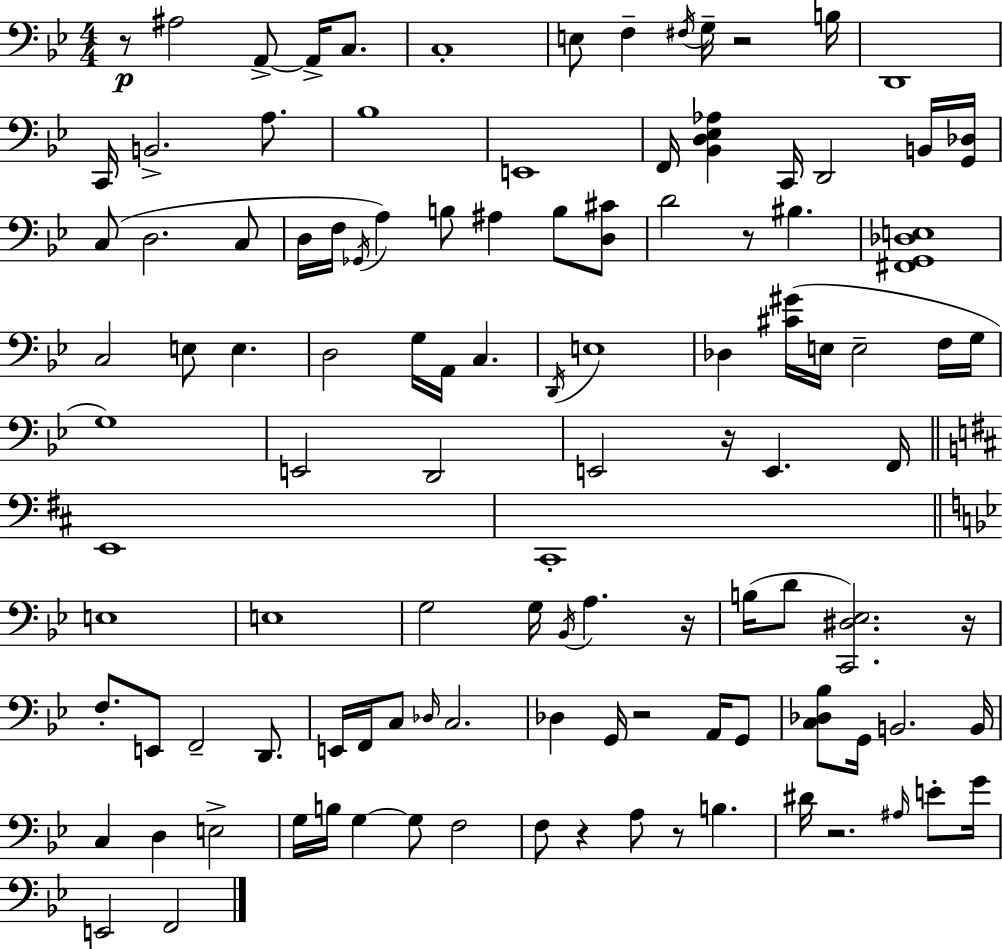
X:1
T:
M:4/4
L:1/8
K:Gm clef=bass
!p!z ^A,4 !accent!=A,,- !accent!=A,,/2 C,3/2 | .C,8 | =E, !tenuto!F,2 {/^F,/2} !tenuto!G,/2 z4 =B,/2 | D,,8 |
C,,/2 !accent!=B,,6 A,3/2 | B,8 | =E,,8 | F,,/2 [B,,D,E,_A,]2 C,,/2 D,,4 =B,,/2 [G,,_D,]/2 |
(C, D,6 C, | D,/2 F,/2 {/_G,,/2} A,2) =B, ^A,2 =B, [D,^C] | D4 z ^B,3 | [^F,,G,,_D,=E,]8 |
C,4 =E, =E,3 | D,4 G,/2 A,,/2 C,3 | {/D,,/2} =E,8 | _D,2 ([^C^G]/2 =E,/2 !tenuto!=E,4 F,/2 =G,/2 |
G,8) | =E,,4 D,,4 | =E,,4 z/2 =E,,3 F,,/2 ||
K:D clef=bass
E,,8 | .C,,8 ||
K:Bb clef=bass
=E,8 | =E,8 | G,4 G,/2 {/B,,/2} A,3 z/2 | (=B,/2 D [C,,^D,E,]6) z/2 |
.F,3/2 =E,, !tenuto!F,,4 D,,3/2 | =E,,/2 F,,/2 C, {_D,/2} C,6 | _D,2 G,,/2 z4 A,,/2 G,, | [C,_D,B,] G,,/2 =B,,6 =B,,/2 |
C,2 D,2 !accent!=E,4 | G,/2 =B,/2 G,2- G, F,4 | F, z2 A, z =B,3 | ^D/2 z6 {^A,/2} .=E G/2 |
=E,,4 F,,4 |]